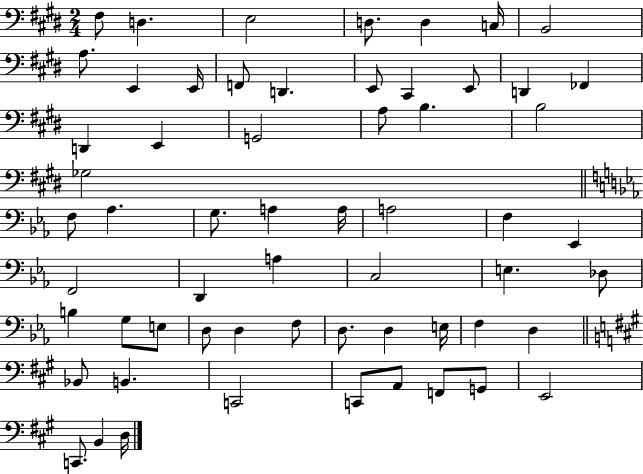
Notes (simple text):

F#3/e D3/q. E3/h D3/e. D3/q C3/s B2/h A3/e. E2/q E2/s F2/e D2/q. E2/e C#2/q E2/e D2/q Fb2/q D2/q E2/q G2/h A3/e B3/q. B3/h Gb3/h F3/e Ab3/q. G3/e. A3/q A3/s A3/h F3/q Eb2/q F2/h D2/q A3/q C3/h E3/q. Db3/e B3/q G3/e E3/e D3/e D3/q F3/e D3/e. D3/q E3/s F3/q D3/q Bb2/e B2/q. C2/h C2/e A2/e F2/e G2/e E2/h C2/e. B2/q D3/s